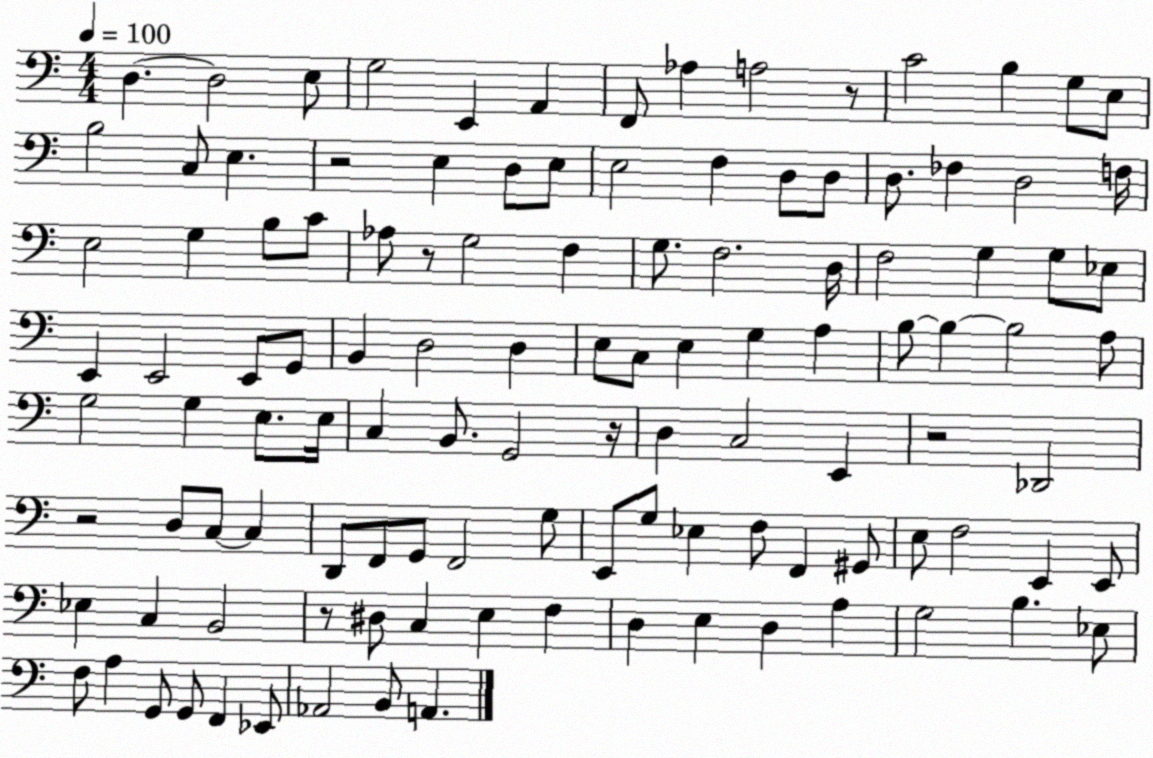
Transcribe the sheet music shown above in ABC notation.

X:1
T:
M:4/4
L:1/8
Q:1/4=100
K:C clef=bass
D,3- D,4 E, | G,4 E,,2 A,,2 | F,, _A,2 =A,4 z | C4 B,2 G, E, |
B,4 C, E,3 | z4 E,2 D, E, | E,4 F,2 D, D, | D,3/2 _F,2 D,4 =F,/2 |
E,4 G,2 B, C | _A, z G,4 F,2 | G,3/2 F,6 D,/2 | F,4 G,2 G, _E, |
E,,2 E,,4 E,, G,, | B,,2 D,4 D,2 | E, C, E,2 G,2 A,2 | B,- B,2- B,4 A, |
G,4 G,2 E,3/2 E,/2 | C,2 B,,3/2 G,,4 z/2 | D,2 C,4 E,,2 | z4 _D,,4 |
z4 D, C,- C,2 | D,, F,, G,, F,,4 G, | E,, G, _E,2 F, F,,2 ^G,, | E, F,4 E,,2 E,, |
_E,2 C,2 B,,4 | z ^D, C,2 E,2 F,2 | D,2 E,2 D,2 A,2 | G,4 B,3 _E, |
F, A,2 G,, G,, F,,2 _E,, | _A,,4 B,, =A,,3 |]